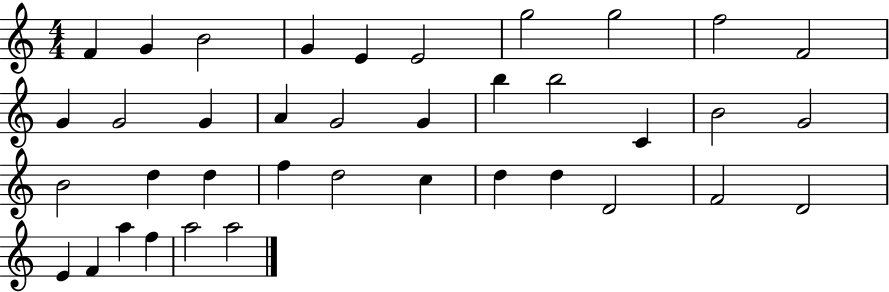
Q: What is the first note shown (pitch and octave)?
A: F4